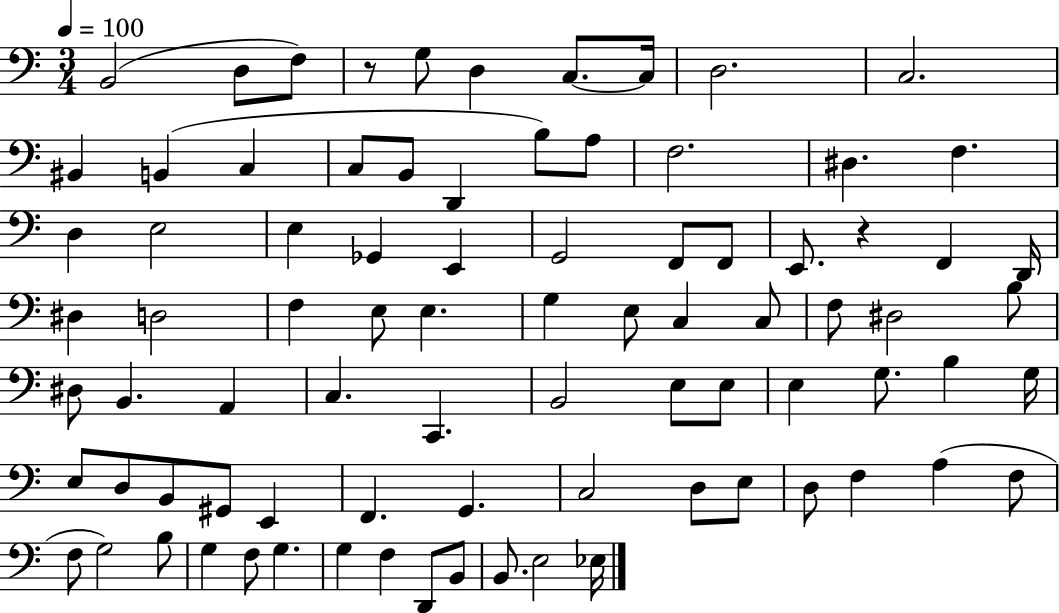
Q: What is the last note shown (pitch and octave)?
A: Eb3